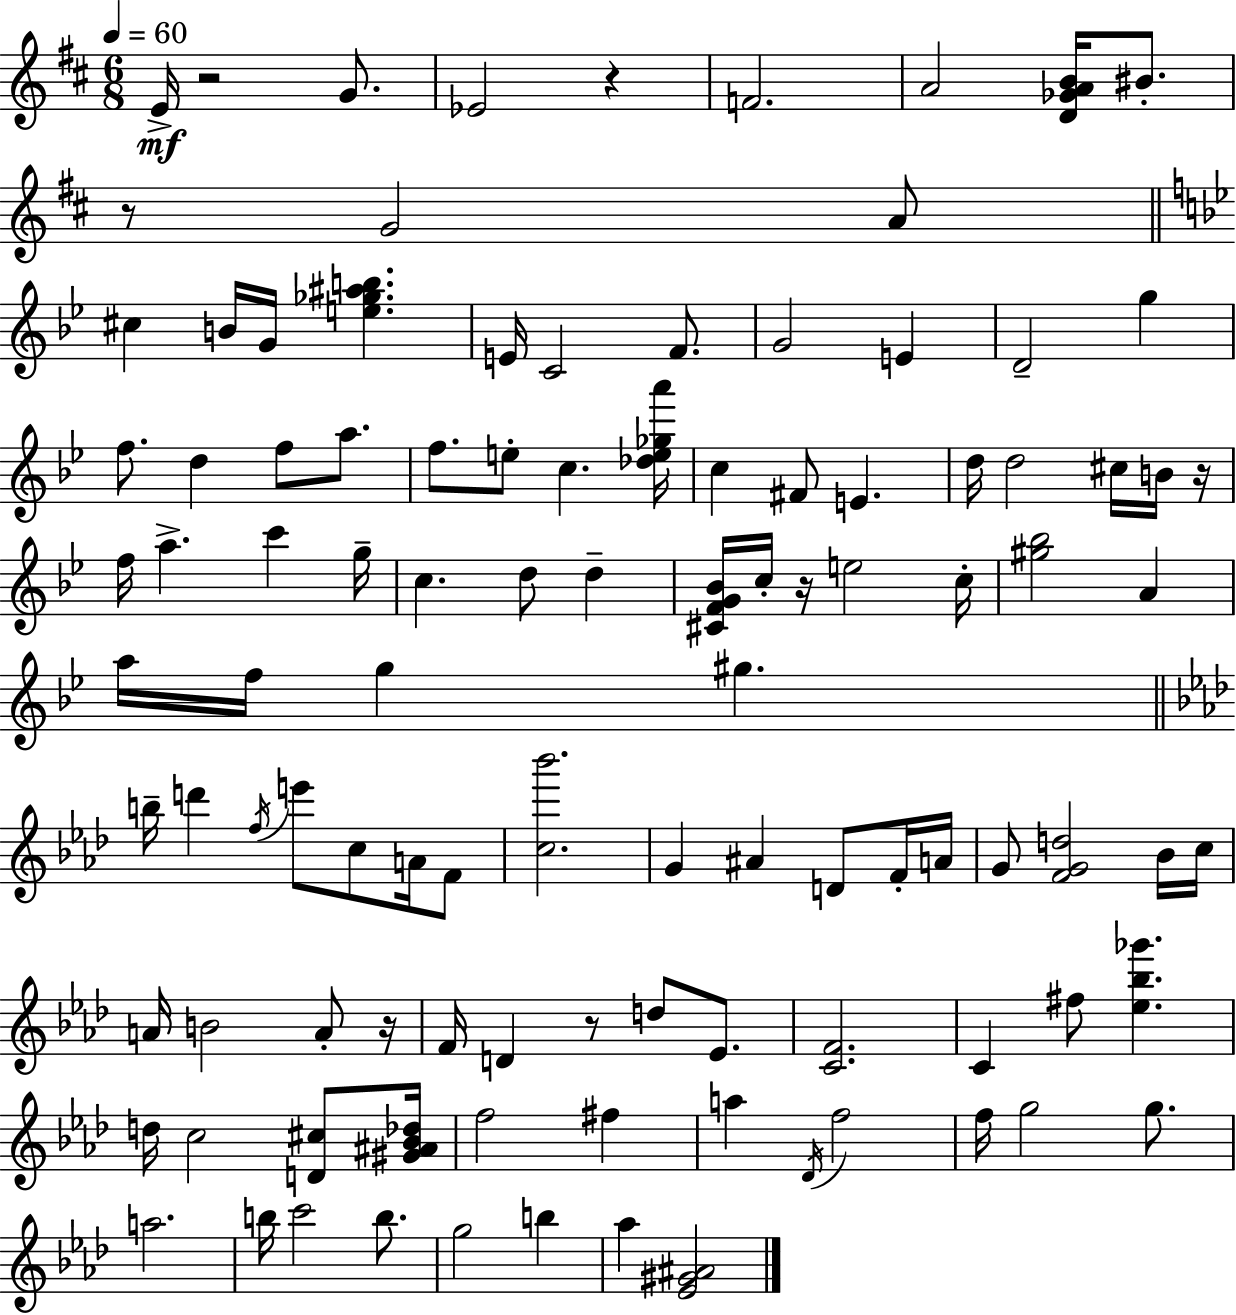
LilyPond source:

{
  \clef treble
  \numericTimeSignature
  \time 6/8
  \key d \major
  \tempo 4 = 60
  e'16->\mf r2 g'8. | ees'2 r4 | f'2. | a'2 <d' ges' a' b'>16 bis'8.-. | \break r8 g'2 a'8 | \bar "||" \break \key g \minor cis''4 b'16 g'16 <e'' ges'' ais'' b''>4. | e'16 c'2 f'8. | g'2 e'4 | d'2-- g''4 | \break f''8. d''4 f''8 a''8. | f''8. e''8-. c''4. <des'' e'' ges'' a'''>16 | c''4 fis'8 e'4. | d''16 d''2 cis''16 b'16 r16 | \break f''16 a''4.-> c'''4 g''16-- | c''4. d''8 d''4-- | <cis' f' g' bes'>16 c''16-. r16 e''2 c''16-. | <gis'' bes''>2 a'4 | \break a''16 f''16 g''4 gis''4. | \bar "||" \break \key f \minor b''16-- d'''4 \acciaccatura { f''16 } e'''8 c''8 a'16 f'8 | <c'' bes'''>2. | g'4 ais'4 d'8 f'16-. a'16 | g'8 <f' g' d''>2 bes'16 c''16 | \break a'16 b'2 a'8-. r16 | f'16 d'4 r8 d''8 ees'8. | <c' f'>2. | c'4 fis''8 <ees'' bes'' ges'''>4. | \break d''16 c''2 <d' cis''>8 <gis' ais' bes' des''>16 | f''2 fis''4 | a''4 \acciaccatura { des'16 } f''2 | f''16 g''2 g''8. | \break a''2. | b''16 c'''2 b''8. | g''2 b''4 | aes''4 <ees' gis' ais'>2 | \break \bar "|."
}